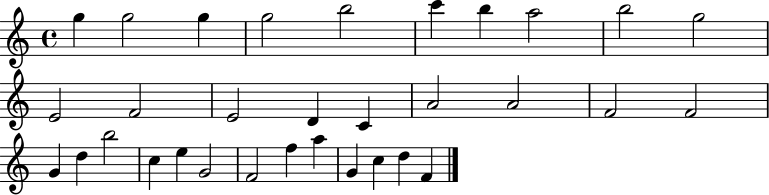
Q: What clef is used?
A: treble